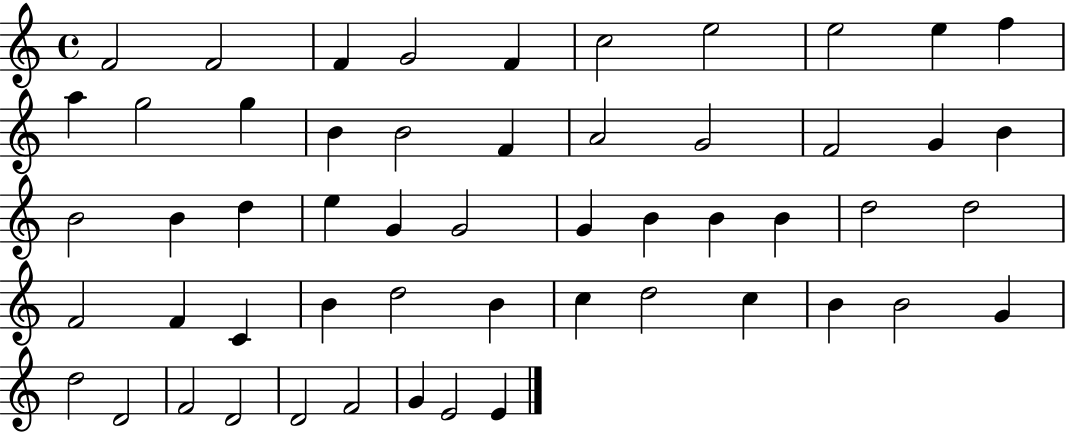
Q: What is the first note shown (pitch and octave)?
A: F4